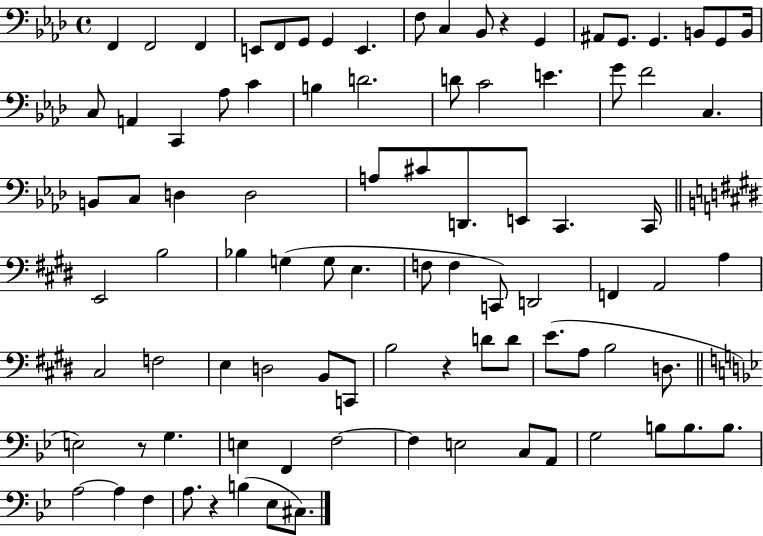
F2/q F2/h F2/q E2/e F2/e G2/e G2/q E2/q. F3/e C3/q Bb2/e R/q G2/q A#2/e G2/e. G2/q. B2/e G2/e B2/s C3/e A2/q C2/q Ab3/e C4/q B3/q D4/h. D4/e C4/h E4/q. G4/e F4/h C3/q. B2/e C3/e D3/q D3/h A3/e C#4/e D2/e. E2/e C2/q. C2/s E2/h B3/h Bb3/q G3/q G3/e E3/q. F3/e F3/q C2/e D2/h F2/q A2/h A3/q C#3/h F3/h E3/q D3/h B2/e C2/e B3/h R/q D4/e D4/e E4/e. A3/e B3/h D3/e. E3/h R/e G3/q. E3/q F2/q F3/h F3/q E3/h C3/e A2/e G3/h B3/e B3/e. B3/e. A3/h A3/q F3/q A3/e. R/q B3/q Eb3/e C#3/e.